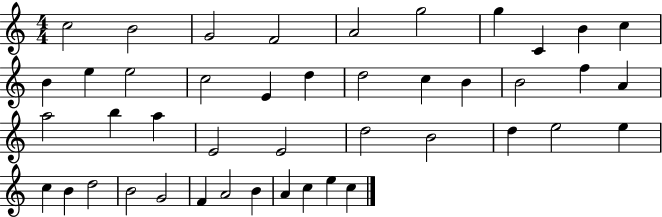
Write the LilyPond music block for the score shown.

{
  \clef treble
  \numericTimeSignature
  \time 4/4
  \key c \major
  c''2 b'2 | g'2 f'2 | a'2 g''2 | g''4 c'4 b'4 c''4 | \break b'4 e''4 e''2 | c''2 e'4 d''4 | d''2 c''4 b'4 | b'2 f''4 a'4 | \break a''2 b''4 a''4 | e'2 e'2 | d''2 b'2 | d''4 e''2 e''4 | \break c''4 b'4 d''2 | b'2 g'2 | f'4 a'2 b'4 | a'4 c''4 e''4 c''4 | \break \bar "|."
}